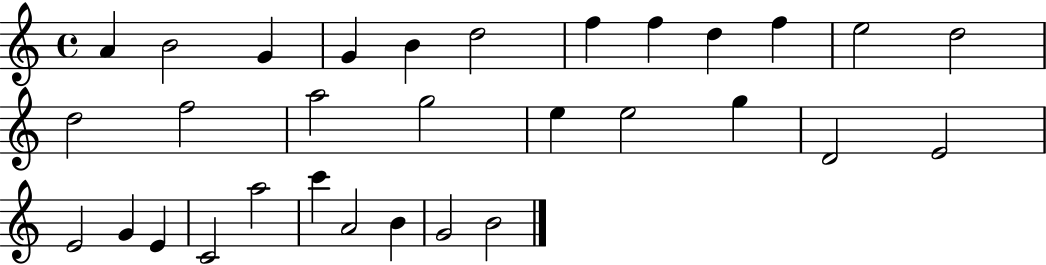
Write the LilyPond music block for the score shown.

{
  \clef treble
  \time 4/4
  \defaultTimeSignature
  \key c \major
  a'4 b'2 g'4 | g'4 b'4 d''2 | f''4 f''4 d''4 f''4 | e''2 d''2 | \break d''2 f''2 | a''2 g''2 | e''4 e''2 g''4 | d'2 e'2 | \break e'2 g'4 e'4 | c'2 a''2 | c'''4 a'2 b'4 | g'2 b'2 | \break \bar "|."
}